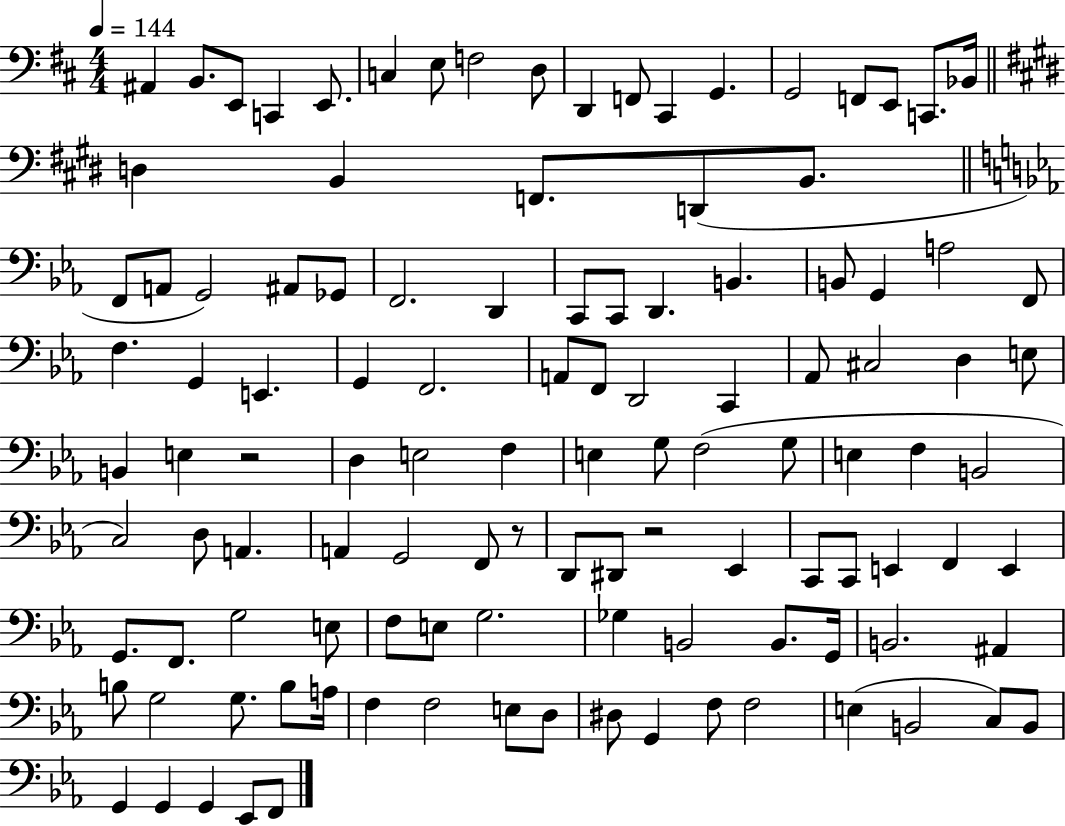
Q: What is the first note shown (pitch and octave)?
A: A#2